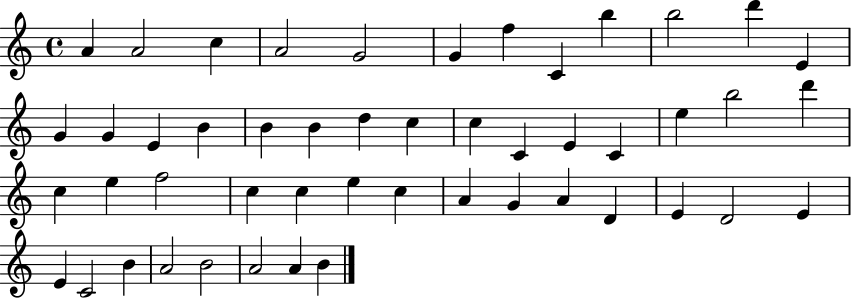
{
  \clef treble
  \time 4/4
  \defaultTimeSignature
  \key c \major
  a'4 a'2 c''4 | a'2 g'2 | g'4 f''4 c'4 b''4 | b''2 d'''4 e'4 | \break g'4 g'4 e'4 b'4 | b'4 b'4 d''4 c''4 | c''4 c'4 e'4 c'4 | e''4 b''2 d'''4 | \break c''4 e''4 f''2 | c''4 c''4 e''4 c''4 | a'4 g'4 a'4 d'4 | e'4 d'2 e'4 | \break e'4 c'2 b'4 | a'2 b'2 | a'2 a'4 b'4 | \bar "|."
}